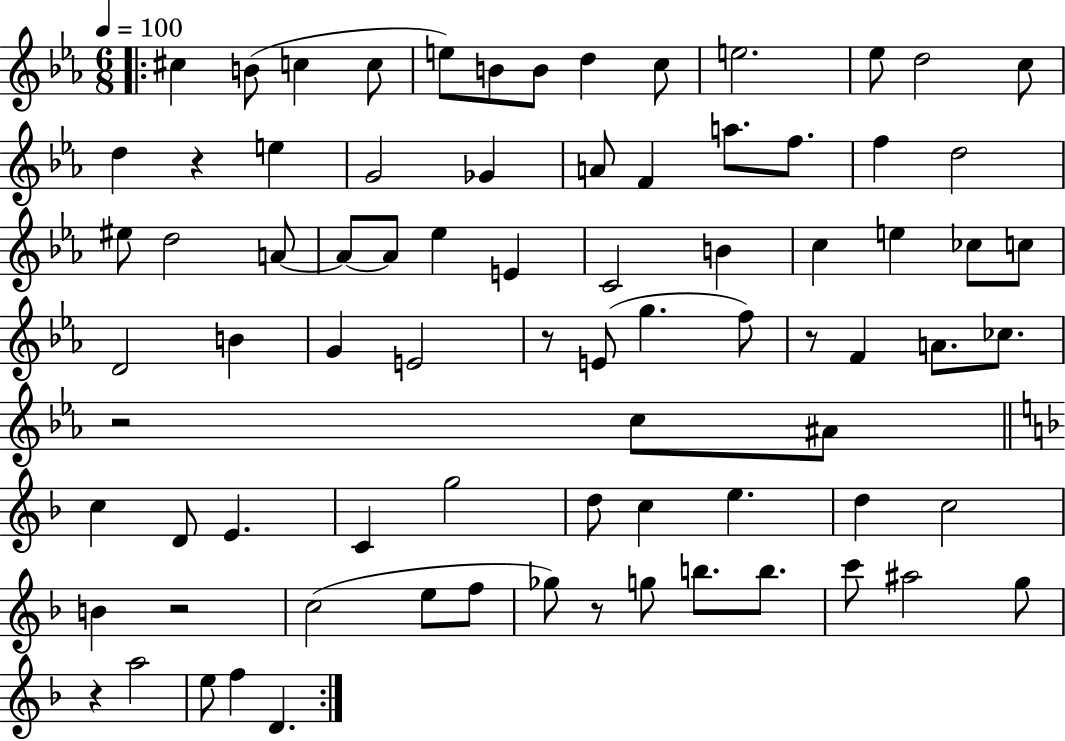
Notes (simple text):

C#5/q B4/e C5/q C5/e E5/e B4/e B4/e D5/q C5/e E5/h. Eb5/e D5/h C5/e D5/q R/q E5/q G4/h Gb4/q A4/e F4/q A5/e. F5/e. F5/q D5/h E#5/e D5/h A4/e A4/e A4/e Eb5/q E4/q C4/h B4/q C5/q E5/q Cb5/e C5/e D4/h B4/q G4/q E4/h R/e E4/e G5/q. F5/e R/e F4/q A4/e. Cb5/e. R/h C5/e A#4/e C5/q D4/e E4/q. C4/q G5/h D5/e C5/q E5/q. D5/q C5/h B4/q R/h C5/h E5/e F5/e Gb5/e R/e G5/e B5/e. B5/e. C6/e A#5/h G5/e R/q A5/h E5/e F5/q D4/q.